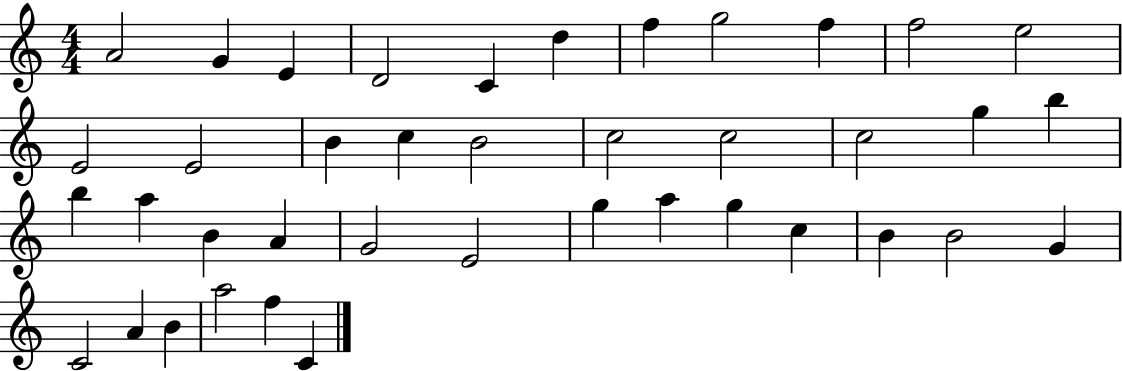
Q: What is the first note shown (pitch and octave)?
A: A4